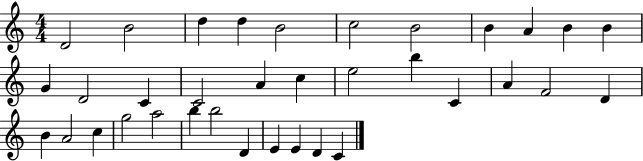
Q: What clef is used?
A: treble